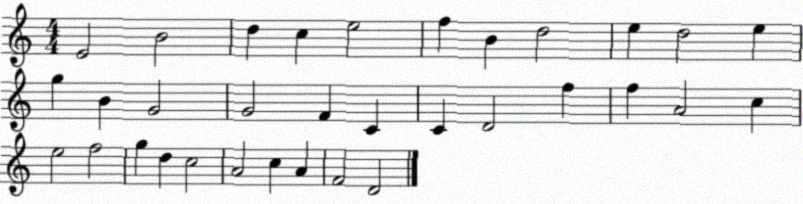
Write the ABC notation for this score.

X:1
T:
M:4/4
L:1/8
K:C
E4 B4 | d2 c2 e4 | f2 B2 d4 | e2 d4 e2 |
g2 B2 G4 | G4 F2 C2 | C2 D4 f2 | f2 A4 c2 |
e4 f4 | g2 d2 c4 | A4 c2 A2 | F4 D4 |]